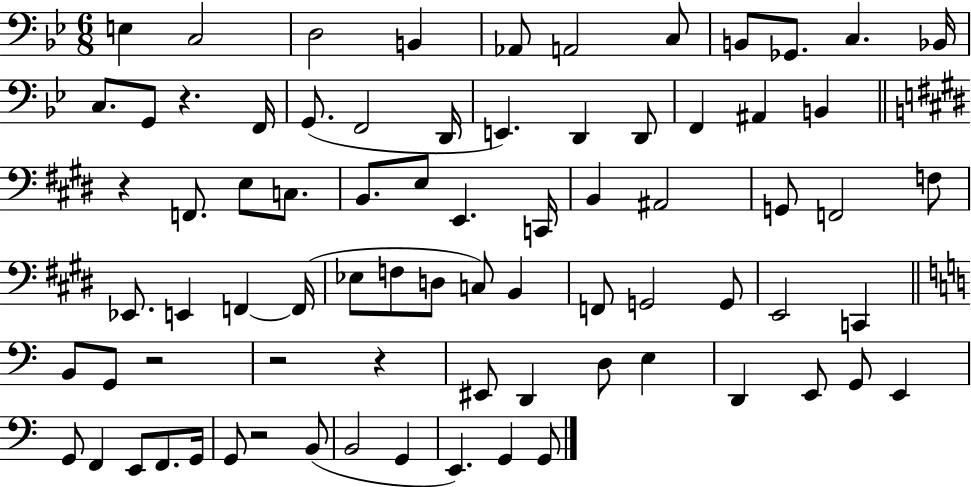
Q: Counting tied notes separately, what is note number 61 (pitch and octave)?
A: F2